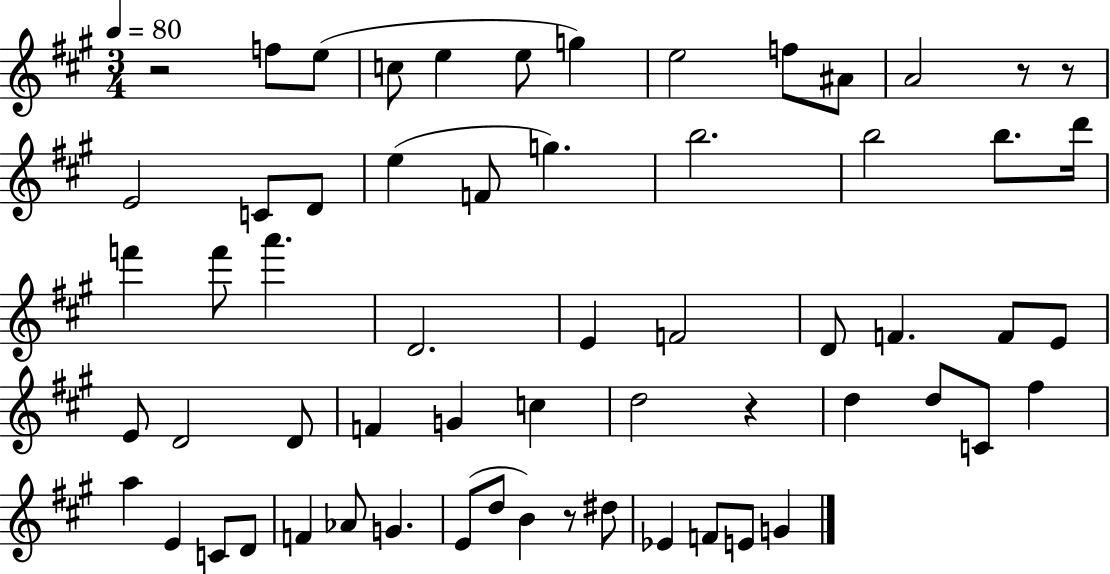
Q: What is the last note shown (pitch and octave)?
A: G4